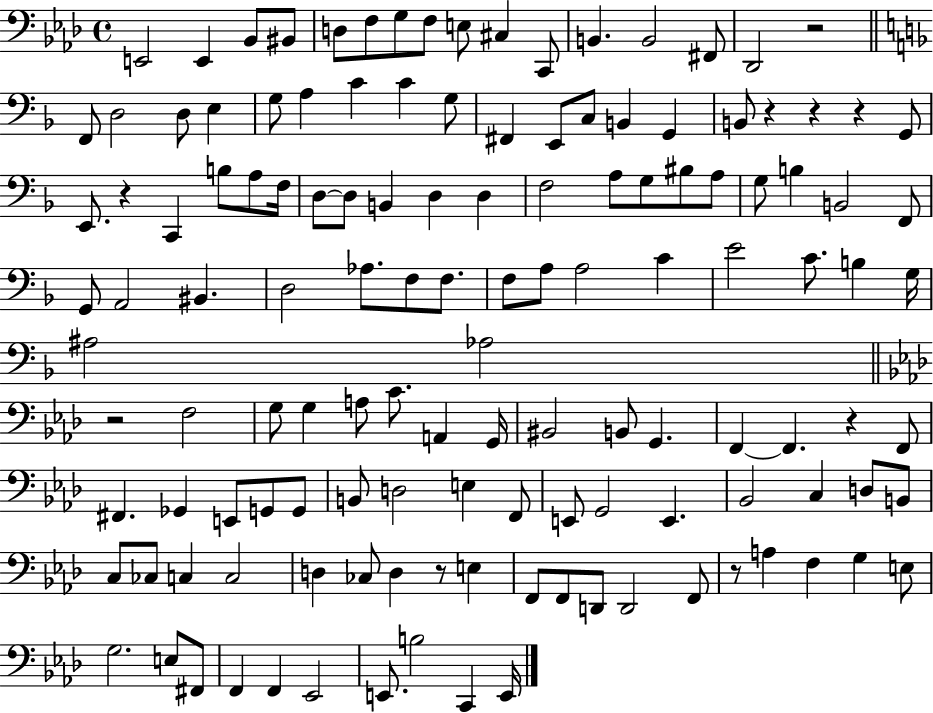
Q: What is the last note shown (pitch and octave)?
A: E2